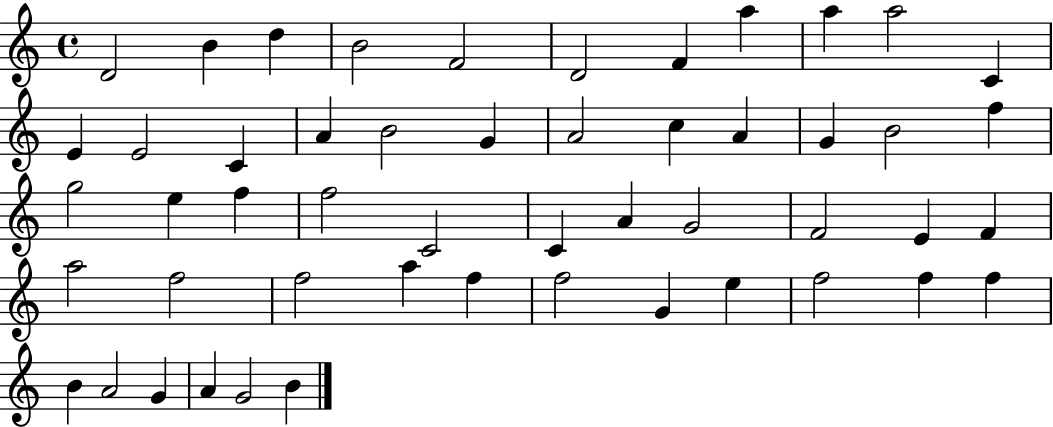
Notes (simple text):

D4/h B4/q D5/q B4/h F4/h D4/h F4/q A5/q A5/q A5/h C4/q E4/q E4/h C4/q A4/q B4/h G4/q A4/h C5/q A4/q G4/q B4/h F5/q G5/h E5/q F5/q F5/h C4/h C4/q A4/q G4/h F4/h E4/q F4/q A5/h F5/h F5/h A5/q F5/q F5/h G4/q E5/q F5/h F5/q F5/q B4/q A4/h G4/q A4/q G4/h B4/q